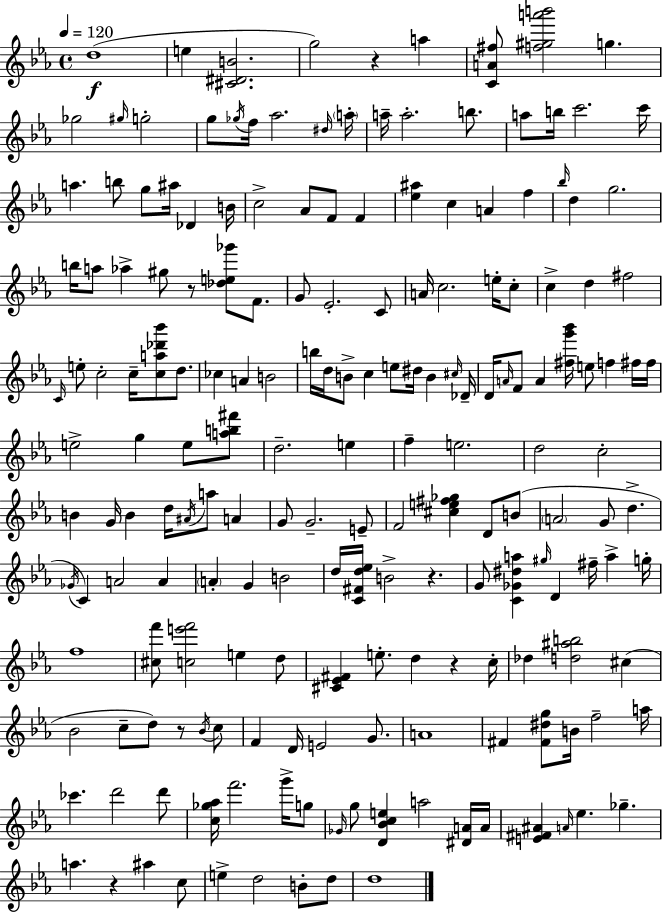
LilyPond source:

{
  \clef treble
  \time 4/4
  \defaultTimeSignature
  \key c \minor
  \tempo 4 = 120
  d''1(\f | e''4 <cis' dis' b'>2. | g''2) r4 a''4 | <c' a' fis''>8 <f'' gis'' a''' b'''>2 g''4. | \break ges''2 \grace { gis''16 } g''2-. | g''8 \acciaccatura { ges''16 } f''16 aes''2. \grace { dis''16 } \parenthesize a''16-. | a''16-- a''2.-. b''8. | a''8 b''16 c'''2. c'''16 | \break a''4. b''8 g''8 ais''16 des'4 b'16 | c''2-> aes'8 f'8 f'4 | <ees'' ais''>4 c''4 a'4 f''4 | \grace { bes''16 } d''4 g''2. | \break b''16 a''8 aes''4-> gis''8 r8 <des'' e'' ges'''>8 f'8. | g'8 ees'2.-. c'8 | a'16 c''2. e''16-. c''8-. | c''4-> d''4 fis''2 | \break \grace { c'16 } e''8-. c''2-. c''16-- <c'' a'' des''' bes'''>8 d''8. | ces''4 a'4 b'2 | b''16 d''16 b'8-> c''4 e''8 dis''16 b'4 \grace { cis''16 } des'16-- | d'16 \grace { a'16 } f'8 a'4 <fis'' g''' bes'''>16 e''8 f''4 fis''16 fis''16 | \break e''2-> g''4 e''8 <a'' b'' fis'''>8 | d''2.-- e''4 | f''4-- e''2. | d''2 c''2-. | \break b'4 g'16 b'4 d''16 \acciaccatura { ais'16 } a''8 a'4 | g'8 g'2.-- e'8-- | f'2 <cis'' e'' fis'' ges''>4 d'8 b'8( | \parenthesize a'2 g'8 d''4.-> | \break \acciaccatura { ges'16 } c'4) a'2 a'4 | \parenthesize a'4-. g'4 b'2 | d''16 <c' fis' d'' ees''>16 b'2-> r4. | g'8 <c' ges' dis'' a''>4 \grace { gis''16 } d'4 fis''16-- a''4-> g''16-. | \break f''1 | <cis'' f'''>8 <c'' e''' f'''>2 e''4 d''8 | <cis' ees' fis'>4 e''8.-. d''4 r4 c''16-. | des''4 <d'' ais'' b''>2 cis''4( | \break bes'2 c''8-- d''8) r8 \acciaccatura { bes'16 } c''8 | f'4 d'16 e'2 g'8. | a'1 | fis'4 <fis' dis'' g''>8 b'16 f''2-- a''16 | \break ces'''4. d'''2 d'''8 | <c'' ges'' aes''>16 f'''2. g'''16-> g''8 | \grace { ges'16 } g''8 <d' bes' c'' e''>4 a''2 <dis' a'>16 a'16 | <e' fis' ais'>4 \grace { a'16 } ees''4. ges''4.-- | \break a''4. r4 ais''4 c''8 | e''4-> d''2 b'8-. d''8 | d''1 | \bar "|."
}